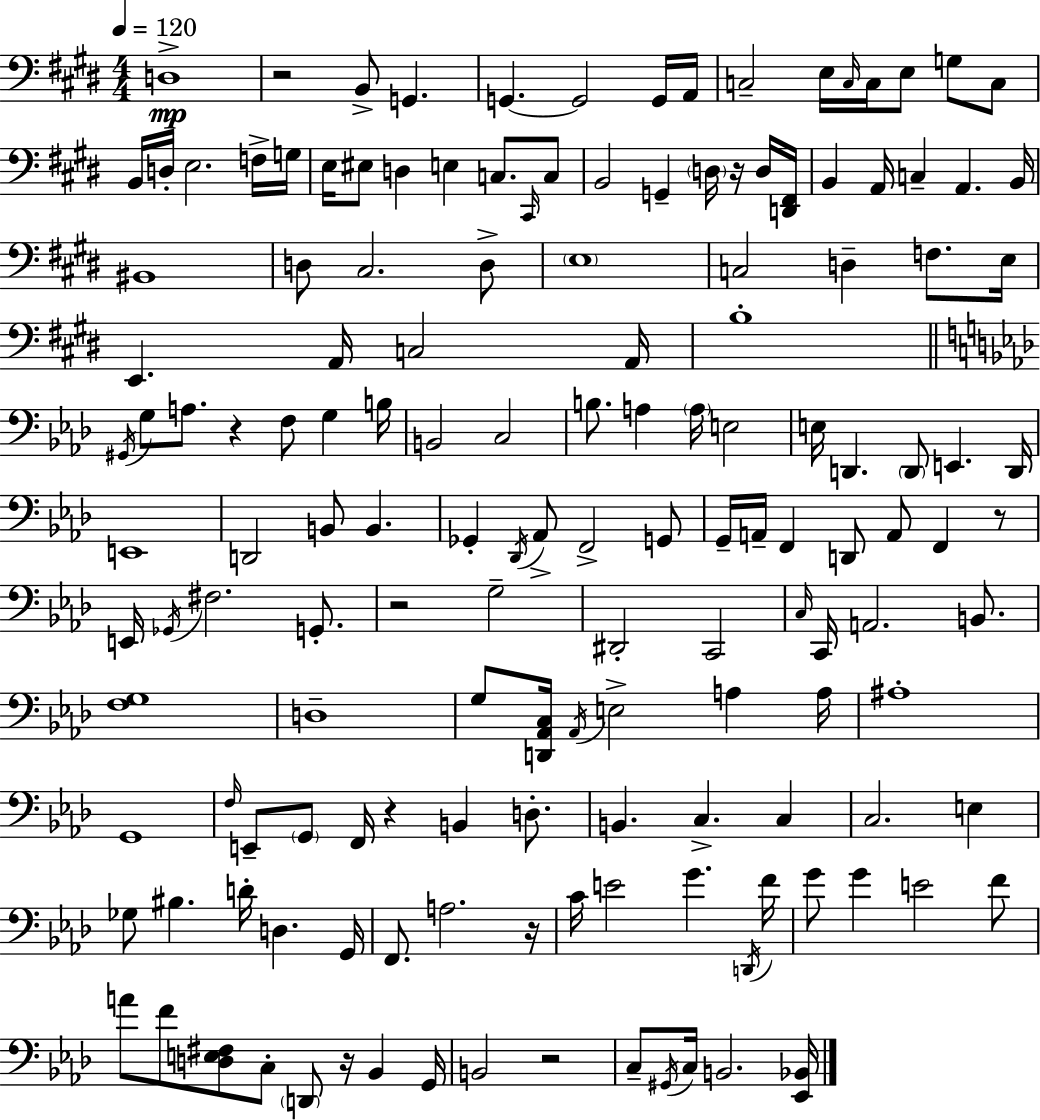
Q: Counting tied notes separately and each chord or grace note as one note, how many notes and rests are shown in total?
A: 152